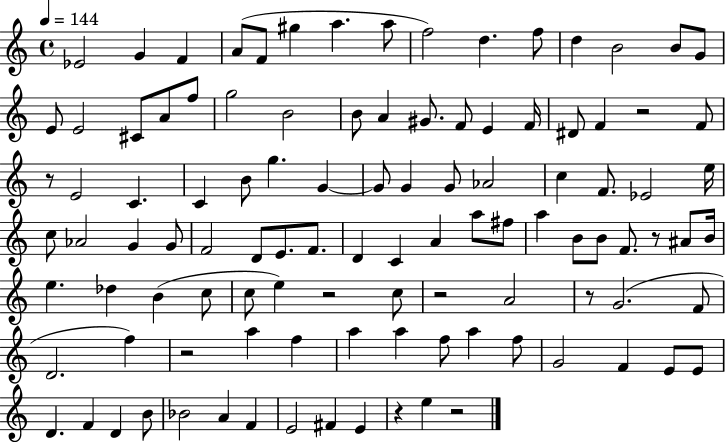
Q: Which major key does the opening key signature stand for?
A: C major